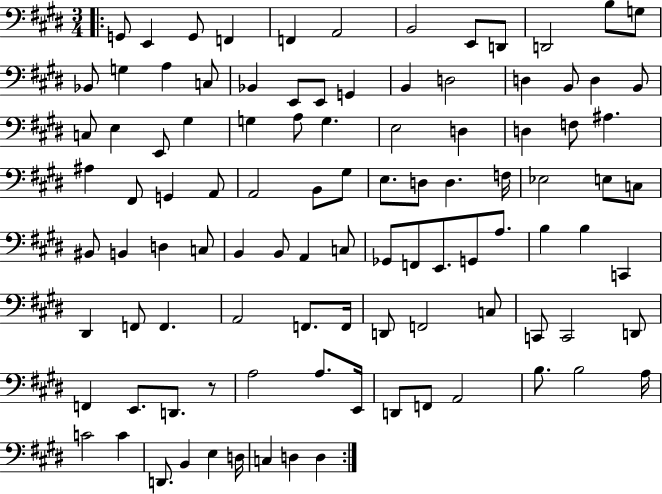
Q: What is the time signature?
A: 3/4